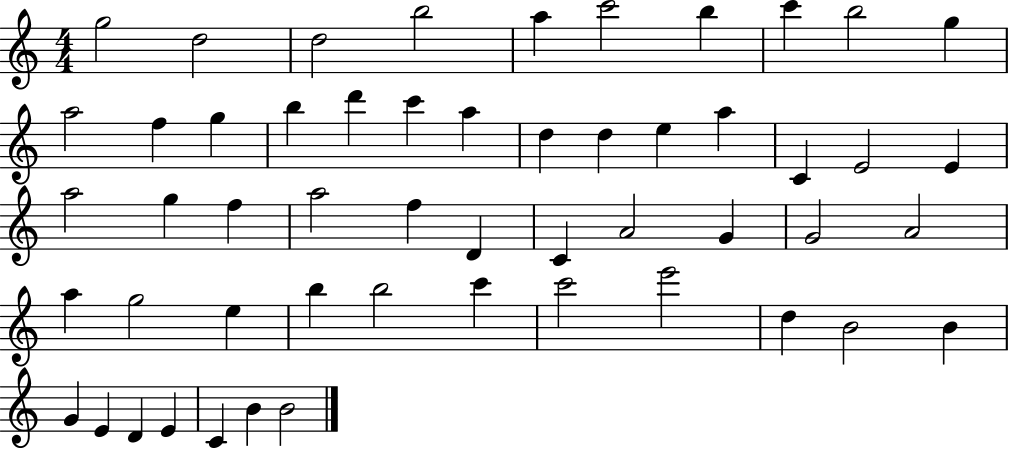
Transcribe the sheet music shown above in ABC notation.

X:1
T:
M:4/4
L:1/8
K:C
g4 d4 | d4 b4 | a2 c'4 b2 | c'2 b4 g2 |
a4 f2 g2 | b2 d'2 c'2 a2 | d2 d2 e2 a2 | C2 E4 E2 |
a4 g2 f2 | a4 f2 D2 | C2 A4 G2 | G4 A4 |
a2 g4 e2 | b2 b4 c'2 | c'4 e'4 | d2 B4 B2 |
G2 E2 D2 E2 | C2 B2 B4 |]